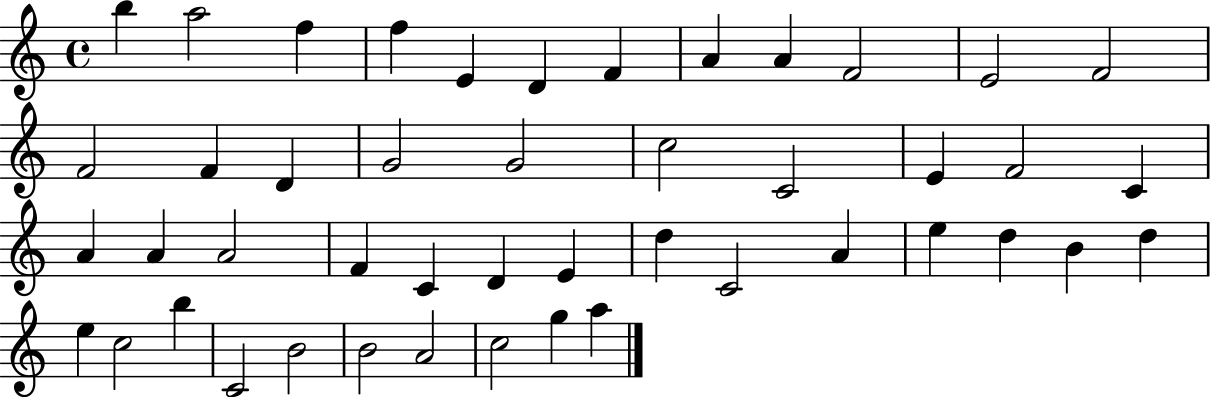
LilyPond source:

{
  \clef treble
  \time 4/4
  \defaultTimeSignature
  \key c \major
  b''4 a''2 f''4 | f''4 e'4 d'4 f'4 | a'4 a'4 f'2 | e'2 f'2 | \break f'2 f'4 d'4 | g'2 g'2 | c''2 c'2 | e'4 f'2 c'4 | \break a'4 a'4 a'2 | f'4 c'4 d'4 e'4 | d''4 c'2 a'4 | e''4 d''4 b'4 d''4 | \break e''4 c''2 b''4 | c'2 b'2 | b'2 a'2 | c''2 g''4 a''4 | \break \bar "|."
}